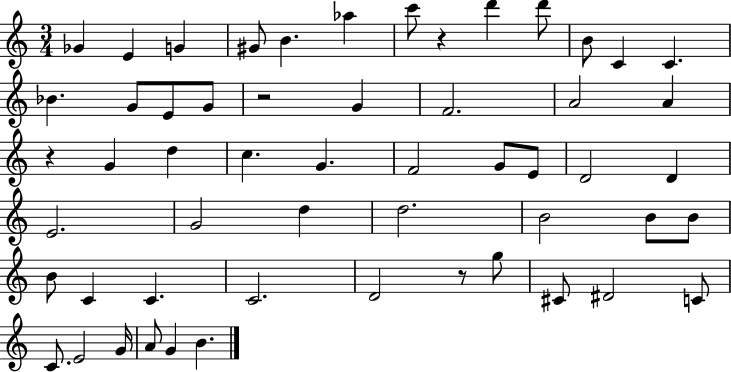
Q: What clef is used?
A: treble